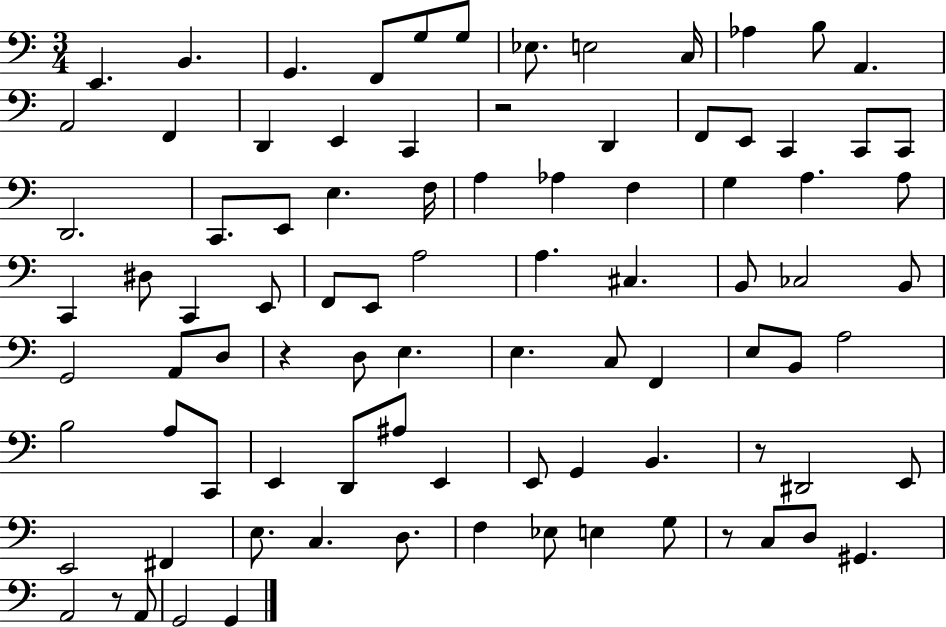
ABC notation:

X:1
T:
M:3/4
L:1/8
K:C clef=bass
E,,3 B,,3 | G,,3 F,, G, G, | _E,3/2 =E,4 C,/2 | _A,2 B, =A,,3 |
A,,4 F,,2 | D,,2 E,,2 C,,2 | z4 D,,2 | F,, E,, C,,2 C,, C,, |
D,,6 | C,,3/2 E,, E,3 F,/2 | A,2 _A,2 F,2 | G,2 A,3 A, |
C,,2 ^D, C,,2 E,, | F,, E,, A,4 | A,3 ^C,3 | B,, _C,4 B,, |
G,,4 A,, D, | z2 D, E,3 | E,3 C, F,,2 | E, B,, A,4 |
B,4 A, C,, | E,,2 D,, ^A, E,,2 | E,, G,,2 B,,3 | z ^D,,4 E,, |
E,,4 ^F,,2 | E,3/2 C,3 D,3/2 | F,2 _E, =E,2 G, | z C, D, ^G,,3 |
A,,4 z A,, | G,,4 G,,2 |]